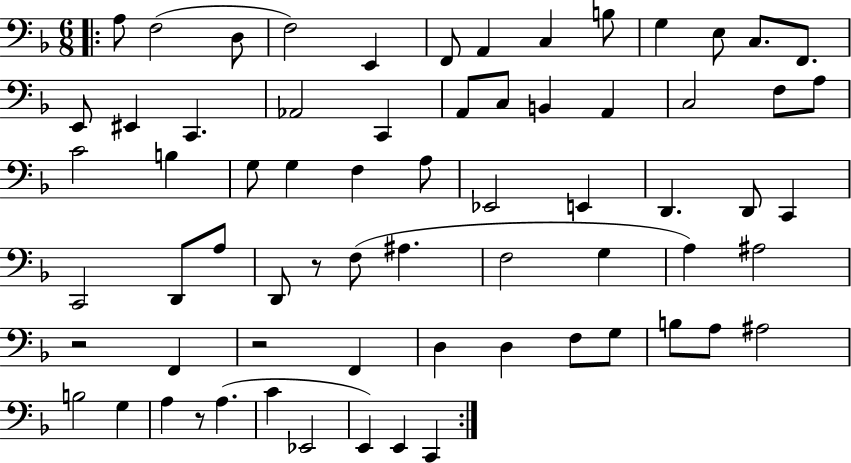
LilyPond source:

{
  \clef bass
  \numericTimeSignature
  \time 6/8
  \key f \major
  \repeat volta 2 { \bar ".|:" a8 f2( d8 | f2) e,4 | f,8 a,4 c4 b8 | g4 e8 c8. f,8. | \break e,8 eis,4 c,4. | aes,2 c,4 | a,8 c8 b,4 a,4 | c2 f8 a8 | \break c'2 b4 | g8 g4 f4 a8 | ees,2 e,4 | d,4. d,8 c,4 | \break c,2 d,8 a8 | d,8 r8 f8( ais4. | f2 g4 | a4) ais2 | \break r2 f,4 | r2 f,4 | d4 d4 f8 g8 | b8 a8 ais2 | \break b2 g4 | a4 r8 a4.( | c'4 ees,2 | e,4) e,4 c,4 | \break }
}